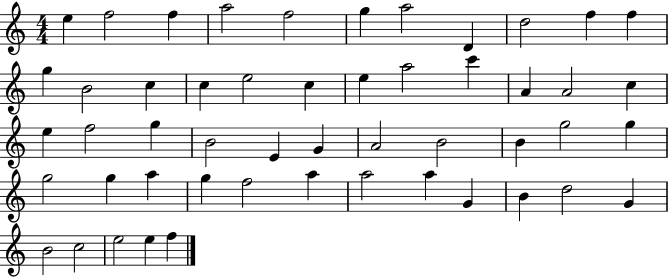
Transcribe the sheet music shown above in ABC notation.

X:1
T:
M:4/4
L:1/8
K:C
e2 f4 f2 | a4 f4 | g2 a4 D2 | d4 f2 f2 |
g2 B4 c2 | c2 e4 c2 | e2 a4 c'2 | A2 A4 c2 |
e2 f4 g2 | B4 E2 G2 | A4 B4 | B2 g4 g2 |
g4 g2 a2 | g2 f4 a2 | a4 a2 G2 | B2 d4 G2 |
B4 c4 | e4 e2 f2 |]